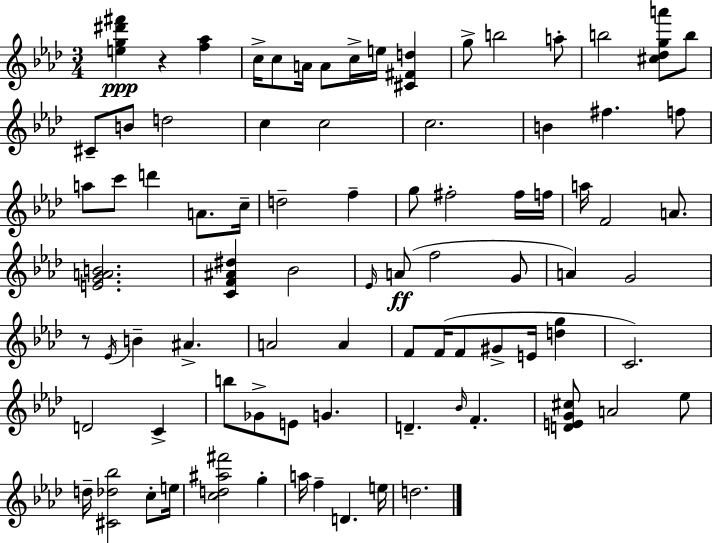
X:1
T:
M:3/4
L:1/8
K:Fm
!ppp![=eg^d'^f']2 z2 [=fa]2 | !accent!c/2 c =A/2 =A !accent!c/2 =e/2 [^C^F=d]2 | !accent!g =b4 .=a | =b4 [^cdg=a'] =b |
!tenuto!^C =B =d4 | c2 c4 | c6 | =B2 ^f3 =f |
=a c' =d'2 =A3/2 !tenuto!c/2 | !tenuto!=d4 !tenuto!f2 | g .^f4 ^f/2 =f/2 | =a/2 F4 =A3/2 |
[=EG=A=B]6 | [CF^A^d]2 B4 | {E/2} (!ff!=A f4 G | =A2) G4 |
z {/E/2} !tenuto!=B2 !accent!^A3 | =A4 =A2 | F (F/2 F !accent!^G =E/2 [=d=g]2 | C6) |
=D4 !accent!C2 | =b !accent!_G =E =G3 | !tenuto!=D3 {B/2} .F3 | [=D=EG^c] =A4 _e |
!tenuto!=d/2 [^C_db]4 .=c =e/2 | [c=d^a^f']4 .g2 | =a/2 !tenuto!f2 =D3 =e/2 | =d6 |]